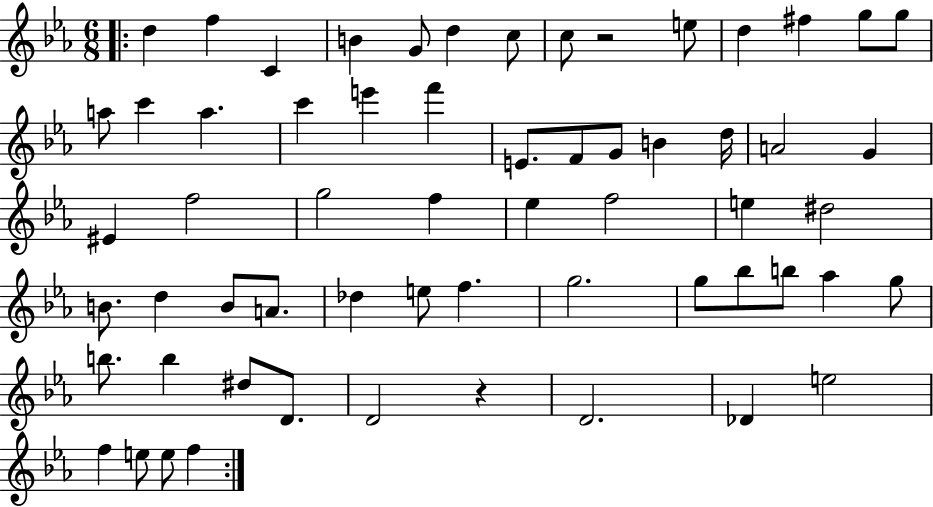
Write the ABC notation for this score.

X:1
T:
M:6/8
L:1/8
K:Eb
|: d2 f2 C2 | =B2 G d2 c | c z4 =e | d2 ^f2 g g |
=a c'2 =a3 | c'2 =e'2 f'2 | =E3/2 F G =B2 d/2 | =A4 G2 |
^E2 f4 | g4 f2 | e2 f4 | =e2 ^d4 |
=B3/2 d2 =B =A3/2 | _d2 =e f3 | g6 | g b =b a2 g |
=b3/2 =b2 ^d =D3/2 | D4 z2 | D6 | _D2 =e4 |
f2 =e =e f2 :|